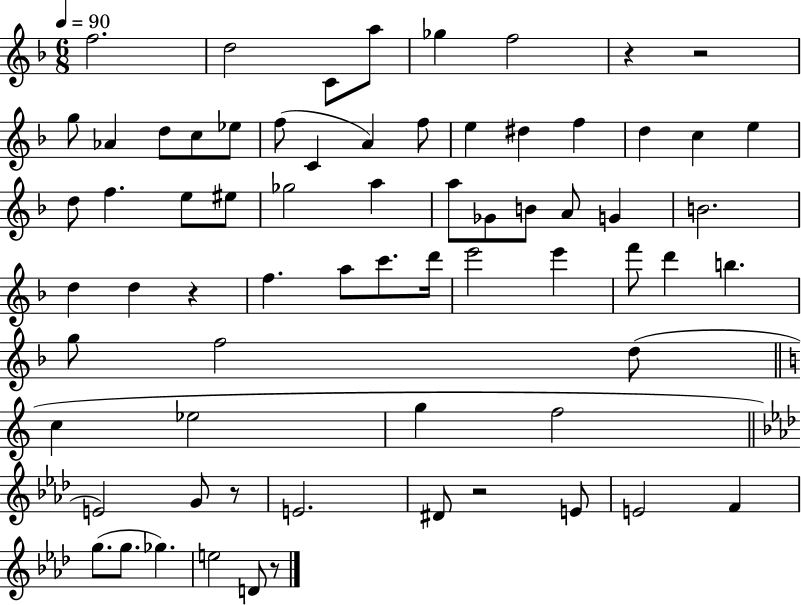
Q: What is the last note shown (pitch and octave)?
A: D4